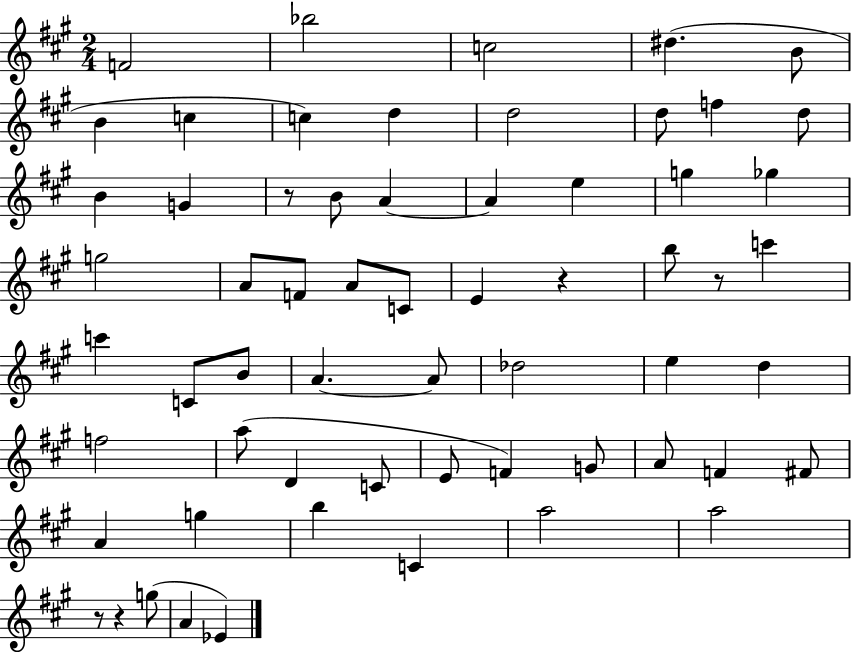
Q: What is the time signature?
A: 2/4